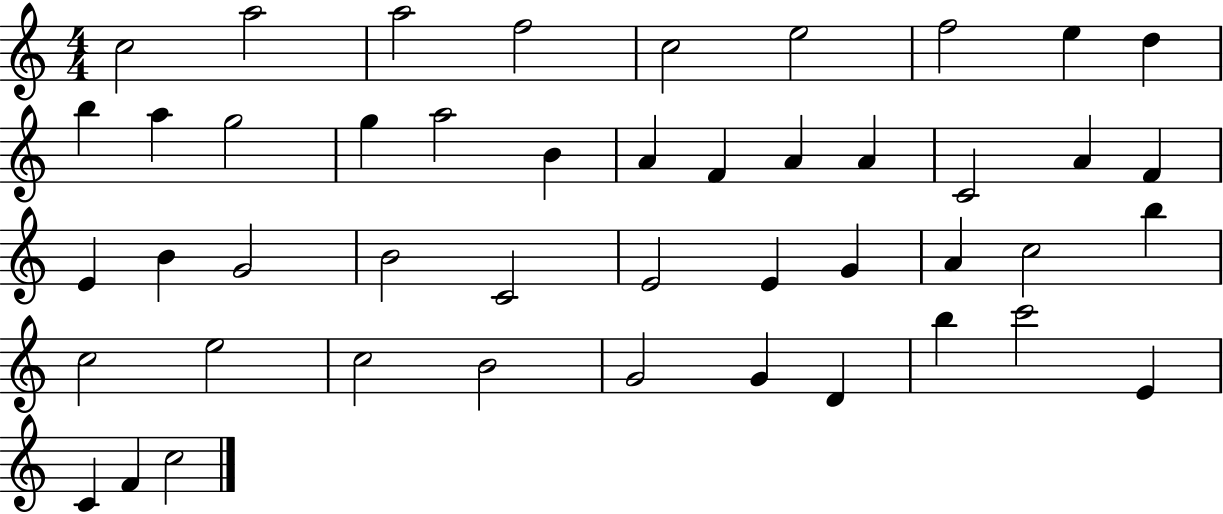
{
  \clef treble
  \numericTimeSignature
  \time 4/4
  \key c \major
  c''2 a''2 | a''2 f''2 | c''2 e''2 | f''2 e''4 d''4 | \break b''4 a''4 g''2 | g''4 a''2 b'4 | a'4 f'4 a'4 a'4 | c'2 a'4 f'4 | \break e'4 b'4 g'2 | b'2 c'2 | e'2 e'4 g'4 | a'4 c''2 b''4 | \break c''2 e''2 | c''2 b'2 | g'2 g'4 d'4 | b''4 c'''2 e'4 | \break c'4 f'4 c''2 | \bar "|."
}